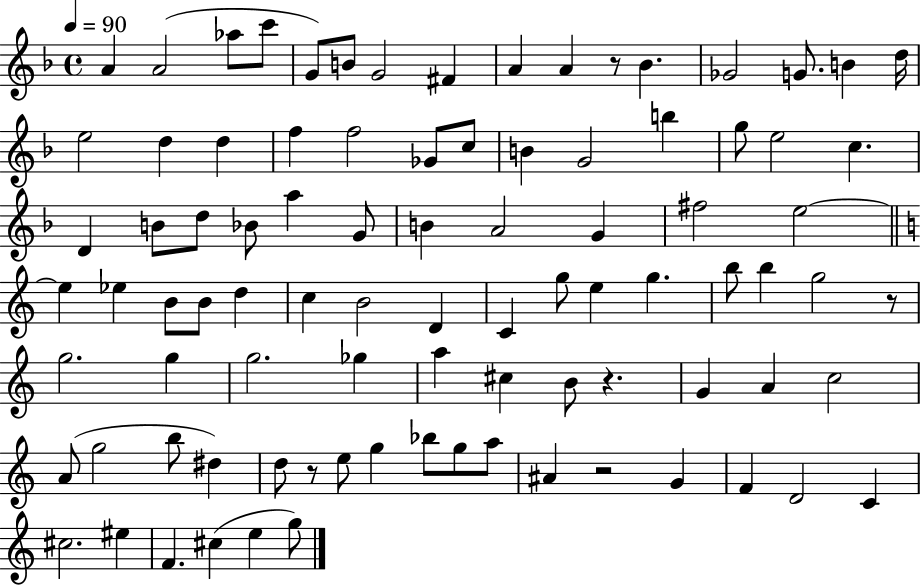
{
  \clef treble
  \time 4/4
  \defaultTimeSignature
  \key f \major
  \tempo 4 = 90
  a'4 a'2( aes''8 c'''8 | g'8) b'8 g'2 fis'4 | a'4 a'4 r8 bes'4. | ges'2 g'8. b'4 d''16 | \break e''2 d''4 d''4 | f''4 f''2 ges'8 c''8 | b'4 g'2 b''4 | g''8 e''2 c''4. | \break d'4 b'8 d''8 bes'8 a''4 g'8 | b'4 a'2 g'4 | fis''2 e''2~ | \bar "||" \break \key c \major e''4 ees''4 b'8 b'8 d''4 | c''4 b'2 d'4 | c'4 g''8 e''4 g''4. | b''8 b''4 g''2 r8 | \break g''2. g''4 | g''2. ges''4 | a''4 cis''4 b'8 r4. | g'4 a'4 c''2 | \break a'8( g''2 b''8 dis''4) | d''8 r8 e''8 g''4 bes''8 g''8 a''8 | ais'4 r2 g'4 | f'4 d'2 c'4 | \break cis''2. eis''4 | f'4. cis''4( e''4 g''8) | \bar "|."
}